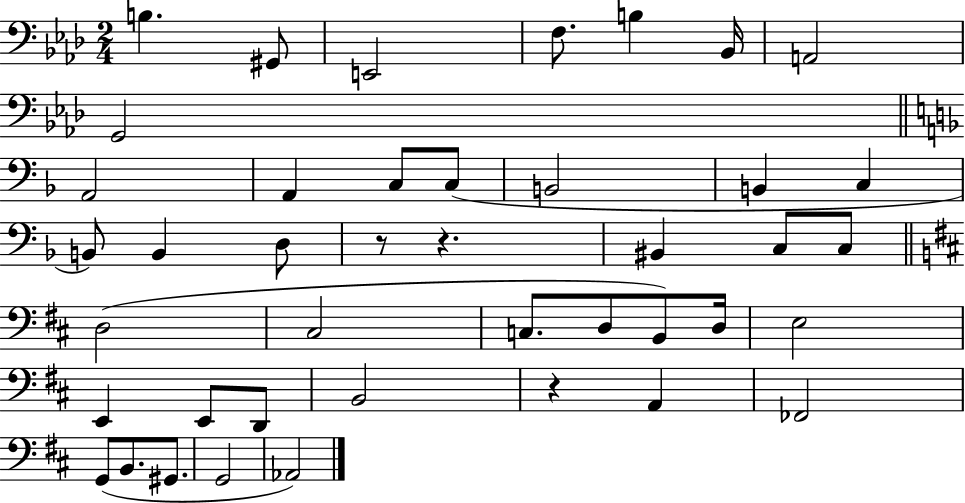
B3/q. G#2/e E2/h F3/e. B3/q Bb2/s A2/h G2/h A2/h A2/q C3/e C3/e B2/h B2/q C3/q B2/e B2/q D3/e R/e R/q. B#2/q C3/e C3/e D3/h C#3/h C3/e. D3/e B2/e D3/s E3/h E2/q E2/e D2/e B2/h R/q A2/q Fb2/h G2/e B2/e. G#2/e. G2/h Ab2/h